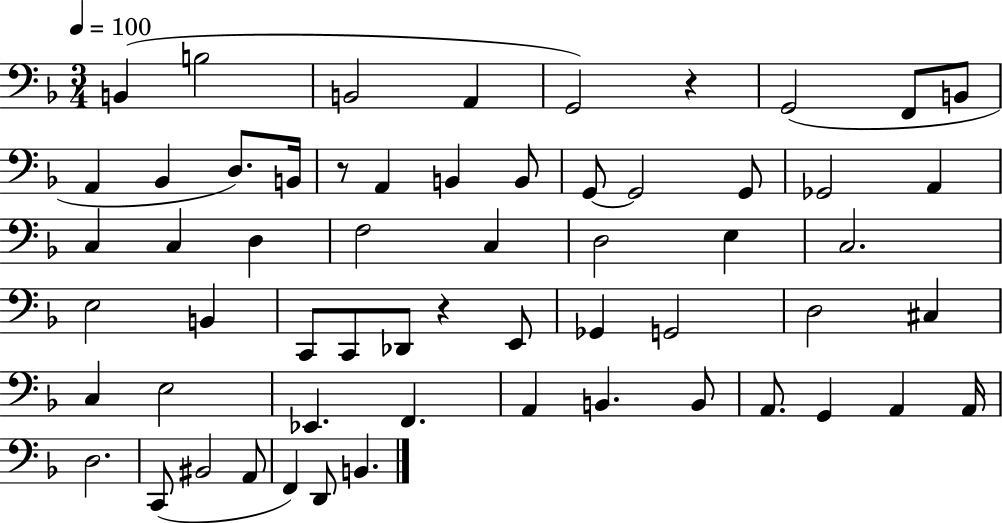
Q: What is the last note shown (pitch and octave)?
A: B2